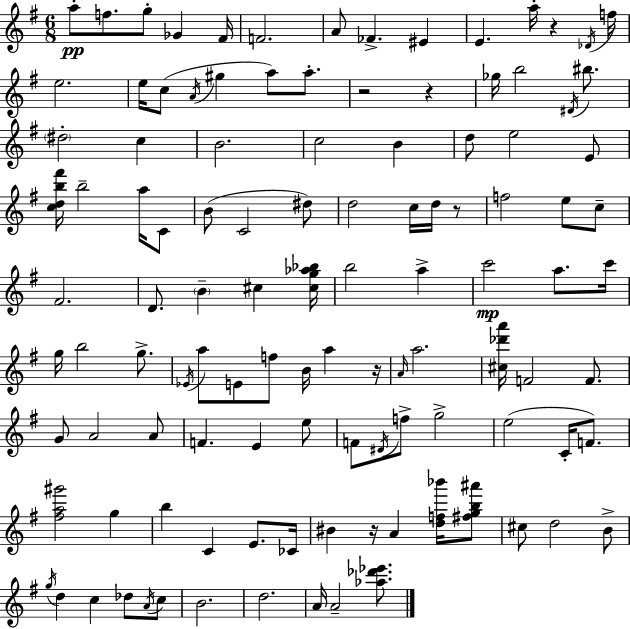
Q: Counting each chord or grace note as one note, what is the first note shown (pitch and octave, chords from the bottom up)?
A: A5